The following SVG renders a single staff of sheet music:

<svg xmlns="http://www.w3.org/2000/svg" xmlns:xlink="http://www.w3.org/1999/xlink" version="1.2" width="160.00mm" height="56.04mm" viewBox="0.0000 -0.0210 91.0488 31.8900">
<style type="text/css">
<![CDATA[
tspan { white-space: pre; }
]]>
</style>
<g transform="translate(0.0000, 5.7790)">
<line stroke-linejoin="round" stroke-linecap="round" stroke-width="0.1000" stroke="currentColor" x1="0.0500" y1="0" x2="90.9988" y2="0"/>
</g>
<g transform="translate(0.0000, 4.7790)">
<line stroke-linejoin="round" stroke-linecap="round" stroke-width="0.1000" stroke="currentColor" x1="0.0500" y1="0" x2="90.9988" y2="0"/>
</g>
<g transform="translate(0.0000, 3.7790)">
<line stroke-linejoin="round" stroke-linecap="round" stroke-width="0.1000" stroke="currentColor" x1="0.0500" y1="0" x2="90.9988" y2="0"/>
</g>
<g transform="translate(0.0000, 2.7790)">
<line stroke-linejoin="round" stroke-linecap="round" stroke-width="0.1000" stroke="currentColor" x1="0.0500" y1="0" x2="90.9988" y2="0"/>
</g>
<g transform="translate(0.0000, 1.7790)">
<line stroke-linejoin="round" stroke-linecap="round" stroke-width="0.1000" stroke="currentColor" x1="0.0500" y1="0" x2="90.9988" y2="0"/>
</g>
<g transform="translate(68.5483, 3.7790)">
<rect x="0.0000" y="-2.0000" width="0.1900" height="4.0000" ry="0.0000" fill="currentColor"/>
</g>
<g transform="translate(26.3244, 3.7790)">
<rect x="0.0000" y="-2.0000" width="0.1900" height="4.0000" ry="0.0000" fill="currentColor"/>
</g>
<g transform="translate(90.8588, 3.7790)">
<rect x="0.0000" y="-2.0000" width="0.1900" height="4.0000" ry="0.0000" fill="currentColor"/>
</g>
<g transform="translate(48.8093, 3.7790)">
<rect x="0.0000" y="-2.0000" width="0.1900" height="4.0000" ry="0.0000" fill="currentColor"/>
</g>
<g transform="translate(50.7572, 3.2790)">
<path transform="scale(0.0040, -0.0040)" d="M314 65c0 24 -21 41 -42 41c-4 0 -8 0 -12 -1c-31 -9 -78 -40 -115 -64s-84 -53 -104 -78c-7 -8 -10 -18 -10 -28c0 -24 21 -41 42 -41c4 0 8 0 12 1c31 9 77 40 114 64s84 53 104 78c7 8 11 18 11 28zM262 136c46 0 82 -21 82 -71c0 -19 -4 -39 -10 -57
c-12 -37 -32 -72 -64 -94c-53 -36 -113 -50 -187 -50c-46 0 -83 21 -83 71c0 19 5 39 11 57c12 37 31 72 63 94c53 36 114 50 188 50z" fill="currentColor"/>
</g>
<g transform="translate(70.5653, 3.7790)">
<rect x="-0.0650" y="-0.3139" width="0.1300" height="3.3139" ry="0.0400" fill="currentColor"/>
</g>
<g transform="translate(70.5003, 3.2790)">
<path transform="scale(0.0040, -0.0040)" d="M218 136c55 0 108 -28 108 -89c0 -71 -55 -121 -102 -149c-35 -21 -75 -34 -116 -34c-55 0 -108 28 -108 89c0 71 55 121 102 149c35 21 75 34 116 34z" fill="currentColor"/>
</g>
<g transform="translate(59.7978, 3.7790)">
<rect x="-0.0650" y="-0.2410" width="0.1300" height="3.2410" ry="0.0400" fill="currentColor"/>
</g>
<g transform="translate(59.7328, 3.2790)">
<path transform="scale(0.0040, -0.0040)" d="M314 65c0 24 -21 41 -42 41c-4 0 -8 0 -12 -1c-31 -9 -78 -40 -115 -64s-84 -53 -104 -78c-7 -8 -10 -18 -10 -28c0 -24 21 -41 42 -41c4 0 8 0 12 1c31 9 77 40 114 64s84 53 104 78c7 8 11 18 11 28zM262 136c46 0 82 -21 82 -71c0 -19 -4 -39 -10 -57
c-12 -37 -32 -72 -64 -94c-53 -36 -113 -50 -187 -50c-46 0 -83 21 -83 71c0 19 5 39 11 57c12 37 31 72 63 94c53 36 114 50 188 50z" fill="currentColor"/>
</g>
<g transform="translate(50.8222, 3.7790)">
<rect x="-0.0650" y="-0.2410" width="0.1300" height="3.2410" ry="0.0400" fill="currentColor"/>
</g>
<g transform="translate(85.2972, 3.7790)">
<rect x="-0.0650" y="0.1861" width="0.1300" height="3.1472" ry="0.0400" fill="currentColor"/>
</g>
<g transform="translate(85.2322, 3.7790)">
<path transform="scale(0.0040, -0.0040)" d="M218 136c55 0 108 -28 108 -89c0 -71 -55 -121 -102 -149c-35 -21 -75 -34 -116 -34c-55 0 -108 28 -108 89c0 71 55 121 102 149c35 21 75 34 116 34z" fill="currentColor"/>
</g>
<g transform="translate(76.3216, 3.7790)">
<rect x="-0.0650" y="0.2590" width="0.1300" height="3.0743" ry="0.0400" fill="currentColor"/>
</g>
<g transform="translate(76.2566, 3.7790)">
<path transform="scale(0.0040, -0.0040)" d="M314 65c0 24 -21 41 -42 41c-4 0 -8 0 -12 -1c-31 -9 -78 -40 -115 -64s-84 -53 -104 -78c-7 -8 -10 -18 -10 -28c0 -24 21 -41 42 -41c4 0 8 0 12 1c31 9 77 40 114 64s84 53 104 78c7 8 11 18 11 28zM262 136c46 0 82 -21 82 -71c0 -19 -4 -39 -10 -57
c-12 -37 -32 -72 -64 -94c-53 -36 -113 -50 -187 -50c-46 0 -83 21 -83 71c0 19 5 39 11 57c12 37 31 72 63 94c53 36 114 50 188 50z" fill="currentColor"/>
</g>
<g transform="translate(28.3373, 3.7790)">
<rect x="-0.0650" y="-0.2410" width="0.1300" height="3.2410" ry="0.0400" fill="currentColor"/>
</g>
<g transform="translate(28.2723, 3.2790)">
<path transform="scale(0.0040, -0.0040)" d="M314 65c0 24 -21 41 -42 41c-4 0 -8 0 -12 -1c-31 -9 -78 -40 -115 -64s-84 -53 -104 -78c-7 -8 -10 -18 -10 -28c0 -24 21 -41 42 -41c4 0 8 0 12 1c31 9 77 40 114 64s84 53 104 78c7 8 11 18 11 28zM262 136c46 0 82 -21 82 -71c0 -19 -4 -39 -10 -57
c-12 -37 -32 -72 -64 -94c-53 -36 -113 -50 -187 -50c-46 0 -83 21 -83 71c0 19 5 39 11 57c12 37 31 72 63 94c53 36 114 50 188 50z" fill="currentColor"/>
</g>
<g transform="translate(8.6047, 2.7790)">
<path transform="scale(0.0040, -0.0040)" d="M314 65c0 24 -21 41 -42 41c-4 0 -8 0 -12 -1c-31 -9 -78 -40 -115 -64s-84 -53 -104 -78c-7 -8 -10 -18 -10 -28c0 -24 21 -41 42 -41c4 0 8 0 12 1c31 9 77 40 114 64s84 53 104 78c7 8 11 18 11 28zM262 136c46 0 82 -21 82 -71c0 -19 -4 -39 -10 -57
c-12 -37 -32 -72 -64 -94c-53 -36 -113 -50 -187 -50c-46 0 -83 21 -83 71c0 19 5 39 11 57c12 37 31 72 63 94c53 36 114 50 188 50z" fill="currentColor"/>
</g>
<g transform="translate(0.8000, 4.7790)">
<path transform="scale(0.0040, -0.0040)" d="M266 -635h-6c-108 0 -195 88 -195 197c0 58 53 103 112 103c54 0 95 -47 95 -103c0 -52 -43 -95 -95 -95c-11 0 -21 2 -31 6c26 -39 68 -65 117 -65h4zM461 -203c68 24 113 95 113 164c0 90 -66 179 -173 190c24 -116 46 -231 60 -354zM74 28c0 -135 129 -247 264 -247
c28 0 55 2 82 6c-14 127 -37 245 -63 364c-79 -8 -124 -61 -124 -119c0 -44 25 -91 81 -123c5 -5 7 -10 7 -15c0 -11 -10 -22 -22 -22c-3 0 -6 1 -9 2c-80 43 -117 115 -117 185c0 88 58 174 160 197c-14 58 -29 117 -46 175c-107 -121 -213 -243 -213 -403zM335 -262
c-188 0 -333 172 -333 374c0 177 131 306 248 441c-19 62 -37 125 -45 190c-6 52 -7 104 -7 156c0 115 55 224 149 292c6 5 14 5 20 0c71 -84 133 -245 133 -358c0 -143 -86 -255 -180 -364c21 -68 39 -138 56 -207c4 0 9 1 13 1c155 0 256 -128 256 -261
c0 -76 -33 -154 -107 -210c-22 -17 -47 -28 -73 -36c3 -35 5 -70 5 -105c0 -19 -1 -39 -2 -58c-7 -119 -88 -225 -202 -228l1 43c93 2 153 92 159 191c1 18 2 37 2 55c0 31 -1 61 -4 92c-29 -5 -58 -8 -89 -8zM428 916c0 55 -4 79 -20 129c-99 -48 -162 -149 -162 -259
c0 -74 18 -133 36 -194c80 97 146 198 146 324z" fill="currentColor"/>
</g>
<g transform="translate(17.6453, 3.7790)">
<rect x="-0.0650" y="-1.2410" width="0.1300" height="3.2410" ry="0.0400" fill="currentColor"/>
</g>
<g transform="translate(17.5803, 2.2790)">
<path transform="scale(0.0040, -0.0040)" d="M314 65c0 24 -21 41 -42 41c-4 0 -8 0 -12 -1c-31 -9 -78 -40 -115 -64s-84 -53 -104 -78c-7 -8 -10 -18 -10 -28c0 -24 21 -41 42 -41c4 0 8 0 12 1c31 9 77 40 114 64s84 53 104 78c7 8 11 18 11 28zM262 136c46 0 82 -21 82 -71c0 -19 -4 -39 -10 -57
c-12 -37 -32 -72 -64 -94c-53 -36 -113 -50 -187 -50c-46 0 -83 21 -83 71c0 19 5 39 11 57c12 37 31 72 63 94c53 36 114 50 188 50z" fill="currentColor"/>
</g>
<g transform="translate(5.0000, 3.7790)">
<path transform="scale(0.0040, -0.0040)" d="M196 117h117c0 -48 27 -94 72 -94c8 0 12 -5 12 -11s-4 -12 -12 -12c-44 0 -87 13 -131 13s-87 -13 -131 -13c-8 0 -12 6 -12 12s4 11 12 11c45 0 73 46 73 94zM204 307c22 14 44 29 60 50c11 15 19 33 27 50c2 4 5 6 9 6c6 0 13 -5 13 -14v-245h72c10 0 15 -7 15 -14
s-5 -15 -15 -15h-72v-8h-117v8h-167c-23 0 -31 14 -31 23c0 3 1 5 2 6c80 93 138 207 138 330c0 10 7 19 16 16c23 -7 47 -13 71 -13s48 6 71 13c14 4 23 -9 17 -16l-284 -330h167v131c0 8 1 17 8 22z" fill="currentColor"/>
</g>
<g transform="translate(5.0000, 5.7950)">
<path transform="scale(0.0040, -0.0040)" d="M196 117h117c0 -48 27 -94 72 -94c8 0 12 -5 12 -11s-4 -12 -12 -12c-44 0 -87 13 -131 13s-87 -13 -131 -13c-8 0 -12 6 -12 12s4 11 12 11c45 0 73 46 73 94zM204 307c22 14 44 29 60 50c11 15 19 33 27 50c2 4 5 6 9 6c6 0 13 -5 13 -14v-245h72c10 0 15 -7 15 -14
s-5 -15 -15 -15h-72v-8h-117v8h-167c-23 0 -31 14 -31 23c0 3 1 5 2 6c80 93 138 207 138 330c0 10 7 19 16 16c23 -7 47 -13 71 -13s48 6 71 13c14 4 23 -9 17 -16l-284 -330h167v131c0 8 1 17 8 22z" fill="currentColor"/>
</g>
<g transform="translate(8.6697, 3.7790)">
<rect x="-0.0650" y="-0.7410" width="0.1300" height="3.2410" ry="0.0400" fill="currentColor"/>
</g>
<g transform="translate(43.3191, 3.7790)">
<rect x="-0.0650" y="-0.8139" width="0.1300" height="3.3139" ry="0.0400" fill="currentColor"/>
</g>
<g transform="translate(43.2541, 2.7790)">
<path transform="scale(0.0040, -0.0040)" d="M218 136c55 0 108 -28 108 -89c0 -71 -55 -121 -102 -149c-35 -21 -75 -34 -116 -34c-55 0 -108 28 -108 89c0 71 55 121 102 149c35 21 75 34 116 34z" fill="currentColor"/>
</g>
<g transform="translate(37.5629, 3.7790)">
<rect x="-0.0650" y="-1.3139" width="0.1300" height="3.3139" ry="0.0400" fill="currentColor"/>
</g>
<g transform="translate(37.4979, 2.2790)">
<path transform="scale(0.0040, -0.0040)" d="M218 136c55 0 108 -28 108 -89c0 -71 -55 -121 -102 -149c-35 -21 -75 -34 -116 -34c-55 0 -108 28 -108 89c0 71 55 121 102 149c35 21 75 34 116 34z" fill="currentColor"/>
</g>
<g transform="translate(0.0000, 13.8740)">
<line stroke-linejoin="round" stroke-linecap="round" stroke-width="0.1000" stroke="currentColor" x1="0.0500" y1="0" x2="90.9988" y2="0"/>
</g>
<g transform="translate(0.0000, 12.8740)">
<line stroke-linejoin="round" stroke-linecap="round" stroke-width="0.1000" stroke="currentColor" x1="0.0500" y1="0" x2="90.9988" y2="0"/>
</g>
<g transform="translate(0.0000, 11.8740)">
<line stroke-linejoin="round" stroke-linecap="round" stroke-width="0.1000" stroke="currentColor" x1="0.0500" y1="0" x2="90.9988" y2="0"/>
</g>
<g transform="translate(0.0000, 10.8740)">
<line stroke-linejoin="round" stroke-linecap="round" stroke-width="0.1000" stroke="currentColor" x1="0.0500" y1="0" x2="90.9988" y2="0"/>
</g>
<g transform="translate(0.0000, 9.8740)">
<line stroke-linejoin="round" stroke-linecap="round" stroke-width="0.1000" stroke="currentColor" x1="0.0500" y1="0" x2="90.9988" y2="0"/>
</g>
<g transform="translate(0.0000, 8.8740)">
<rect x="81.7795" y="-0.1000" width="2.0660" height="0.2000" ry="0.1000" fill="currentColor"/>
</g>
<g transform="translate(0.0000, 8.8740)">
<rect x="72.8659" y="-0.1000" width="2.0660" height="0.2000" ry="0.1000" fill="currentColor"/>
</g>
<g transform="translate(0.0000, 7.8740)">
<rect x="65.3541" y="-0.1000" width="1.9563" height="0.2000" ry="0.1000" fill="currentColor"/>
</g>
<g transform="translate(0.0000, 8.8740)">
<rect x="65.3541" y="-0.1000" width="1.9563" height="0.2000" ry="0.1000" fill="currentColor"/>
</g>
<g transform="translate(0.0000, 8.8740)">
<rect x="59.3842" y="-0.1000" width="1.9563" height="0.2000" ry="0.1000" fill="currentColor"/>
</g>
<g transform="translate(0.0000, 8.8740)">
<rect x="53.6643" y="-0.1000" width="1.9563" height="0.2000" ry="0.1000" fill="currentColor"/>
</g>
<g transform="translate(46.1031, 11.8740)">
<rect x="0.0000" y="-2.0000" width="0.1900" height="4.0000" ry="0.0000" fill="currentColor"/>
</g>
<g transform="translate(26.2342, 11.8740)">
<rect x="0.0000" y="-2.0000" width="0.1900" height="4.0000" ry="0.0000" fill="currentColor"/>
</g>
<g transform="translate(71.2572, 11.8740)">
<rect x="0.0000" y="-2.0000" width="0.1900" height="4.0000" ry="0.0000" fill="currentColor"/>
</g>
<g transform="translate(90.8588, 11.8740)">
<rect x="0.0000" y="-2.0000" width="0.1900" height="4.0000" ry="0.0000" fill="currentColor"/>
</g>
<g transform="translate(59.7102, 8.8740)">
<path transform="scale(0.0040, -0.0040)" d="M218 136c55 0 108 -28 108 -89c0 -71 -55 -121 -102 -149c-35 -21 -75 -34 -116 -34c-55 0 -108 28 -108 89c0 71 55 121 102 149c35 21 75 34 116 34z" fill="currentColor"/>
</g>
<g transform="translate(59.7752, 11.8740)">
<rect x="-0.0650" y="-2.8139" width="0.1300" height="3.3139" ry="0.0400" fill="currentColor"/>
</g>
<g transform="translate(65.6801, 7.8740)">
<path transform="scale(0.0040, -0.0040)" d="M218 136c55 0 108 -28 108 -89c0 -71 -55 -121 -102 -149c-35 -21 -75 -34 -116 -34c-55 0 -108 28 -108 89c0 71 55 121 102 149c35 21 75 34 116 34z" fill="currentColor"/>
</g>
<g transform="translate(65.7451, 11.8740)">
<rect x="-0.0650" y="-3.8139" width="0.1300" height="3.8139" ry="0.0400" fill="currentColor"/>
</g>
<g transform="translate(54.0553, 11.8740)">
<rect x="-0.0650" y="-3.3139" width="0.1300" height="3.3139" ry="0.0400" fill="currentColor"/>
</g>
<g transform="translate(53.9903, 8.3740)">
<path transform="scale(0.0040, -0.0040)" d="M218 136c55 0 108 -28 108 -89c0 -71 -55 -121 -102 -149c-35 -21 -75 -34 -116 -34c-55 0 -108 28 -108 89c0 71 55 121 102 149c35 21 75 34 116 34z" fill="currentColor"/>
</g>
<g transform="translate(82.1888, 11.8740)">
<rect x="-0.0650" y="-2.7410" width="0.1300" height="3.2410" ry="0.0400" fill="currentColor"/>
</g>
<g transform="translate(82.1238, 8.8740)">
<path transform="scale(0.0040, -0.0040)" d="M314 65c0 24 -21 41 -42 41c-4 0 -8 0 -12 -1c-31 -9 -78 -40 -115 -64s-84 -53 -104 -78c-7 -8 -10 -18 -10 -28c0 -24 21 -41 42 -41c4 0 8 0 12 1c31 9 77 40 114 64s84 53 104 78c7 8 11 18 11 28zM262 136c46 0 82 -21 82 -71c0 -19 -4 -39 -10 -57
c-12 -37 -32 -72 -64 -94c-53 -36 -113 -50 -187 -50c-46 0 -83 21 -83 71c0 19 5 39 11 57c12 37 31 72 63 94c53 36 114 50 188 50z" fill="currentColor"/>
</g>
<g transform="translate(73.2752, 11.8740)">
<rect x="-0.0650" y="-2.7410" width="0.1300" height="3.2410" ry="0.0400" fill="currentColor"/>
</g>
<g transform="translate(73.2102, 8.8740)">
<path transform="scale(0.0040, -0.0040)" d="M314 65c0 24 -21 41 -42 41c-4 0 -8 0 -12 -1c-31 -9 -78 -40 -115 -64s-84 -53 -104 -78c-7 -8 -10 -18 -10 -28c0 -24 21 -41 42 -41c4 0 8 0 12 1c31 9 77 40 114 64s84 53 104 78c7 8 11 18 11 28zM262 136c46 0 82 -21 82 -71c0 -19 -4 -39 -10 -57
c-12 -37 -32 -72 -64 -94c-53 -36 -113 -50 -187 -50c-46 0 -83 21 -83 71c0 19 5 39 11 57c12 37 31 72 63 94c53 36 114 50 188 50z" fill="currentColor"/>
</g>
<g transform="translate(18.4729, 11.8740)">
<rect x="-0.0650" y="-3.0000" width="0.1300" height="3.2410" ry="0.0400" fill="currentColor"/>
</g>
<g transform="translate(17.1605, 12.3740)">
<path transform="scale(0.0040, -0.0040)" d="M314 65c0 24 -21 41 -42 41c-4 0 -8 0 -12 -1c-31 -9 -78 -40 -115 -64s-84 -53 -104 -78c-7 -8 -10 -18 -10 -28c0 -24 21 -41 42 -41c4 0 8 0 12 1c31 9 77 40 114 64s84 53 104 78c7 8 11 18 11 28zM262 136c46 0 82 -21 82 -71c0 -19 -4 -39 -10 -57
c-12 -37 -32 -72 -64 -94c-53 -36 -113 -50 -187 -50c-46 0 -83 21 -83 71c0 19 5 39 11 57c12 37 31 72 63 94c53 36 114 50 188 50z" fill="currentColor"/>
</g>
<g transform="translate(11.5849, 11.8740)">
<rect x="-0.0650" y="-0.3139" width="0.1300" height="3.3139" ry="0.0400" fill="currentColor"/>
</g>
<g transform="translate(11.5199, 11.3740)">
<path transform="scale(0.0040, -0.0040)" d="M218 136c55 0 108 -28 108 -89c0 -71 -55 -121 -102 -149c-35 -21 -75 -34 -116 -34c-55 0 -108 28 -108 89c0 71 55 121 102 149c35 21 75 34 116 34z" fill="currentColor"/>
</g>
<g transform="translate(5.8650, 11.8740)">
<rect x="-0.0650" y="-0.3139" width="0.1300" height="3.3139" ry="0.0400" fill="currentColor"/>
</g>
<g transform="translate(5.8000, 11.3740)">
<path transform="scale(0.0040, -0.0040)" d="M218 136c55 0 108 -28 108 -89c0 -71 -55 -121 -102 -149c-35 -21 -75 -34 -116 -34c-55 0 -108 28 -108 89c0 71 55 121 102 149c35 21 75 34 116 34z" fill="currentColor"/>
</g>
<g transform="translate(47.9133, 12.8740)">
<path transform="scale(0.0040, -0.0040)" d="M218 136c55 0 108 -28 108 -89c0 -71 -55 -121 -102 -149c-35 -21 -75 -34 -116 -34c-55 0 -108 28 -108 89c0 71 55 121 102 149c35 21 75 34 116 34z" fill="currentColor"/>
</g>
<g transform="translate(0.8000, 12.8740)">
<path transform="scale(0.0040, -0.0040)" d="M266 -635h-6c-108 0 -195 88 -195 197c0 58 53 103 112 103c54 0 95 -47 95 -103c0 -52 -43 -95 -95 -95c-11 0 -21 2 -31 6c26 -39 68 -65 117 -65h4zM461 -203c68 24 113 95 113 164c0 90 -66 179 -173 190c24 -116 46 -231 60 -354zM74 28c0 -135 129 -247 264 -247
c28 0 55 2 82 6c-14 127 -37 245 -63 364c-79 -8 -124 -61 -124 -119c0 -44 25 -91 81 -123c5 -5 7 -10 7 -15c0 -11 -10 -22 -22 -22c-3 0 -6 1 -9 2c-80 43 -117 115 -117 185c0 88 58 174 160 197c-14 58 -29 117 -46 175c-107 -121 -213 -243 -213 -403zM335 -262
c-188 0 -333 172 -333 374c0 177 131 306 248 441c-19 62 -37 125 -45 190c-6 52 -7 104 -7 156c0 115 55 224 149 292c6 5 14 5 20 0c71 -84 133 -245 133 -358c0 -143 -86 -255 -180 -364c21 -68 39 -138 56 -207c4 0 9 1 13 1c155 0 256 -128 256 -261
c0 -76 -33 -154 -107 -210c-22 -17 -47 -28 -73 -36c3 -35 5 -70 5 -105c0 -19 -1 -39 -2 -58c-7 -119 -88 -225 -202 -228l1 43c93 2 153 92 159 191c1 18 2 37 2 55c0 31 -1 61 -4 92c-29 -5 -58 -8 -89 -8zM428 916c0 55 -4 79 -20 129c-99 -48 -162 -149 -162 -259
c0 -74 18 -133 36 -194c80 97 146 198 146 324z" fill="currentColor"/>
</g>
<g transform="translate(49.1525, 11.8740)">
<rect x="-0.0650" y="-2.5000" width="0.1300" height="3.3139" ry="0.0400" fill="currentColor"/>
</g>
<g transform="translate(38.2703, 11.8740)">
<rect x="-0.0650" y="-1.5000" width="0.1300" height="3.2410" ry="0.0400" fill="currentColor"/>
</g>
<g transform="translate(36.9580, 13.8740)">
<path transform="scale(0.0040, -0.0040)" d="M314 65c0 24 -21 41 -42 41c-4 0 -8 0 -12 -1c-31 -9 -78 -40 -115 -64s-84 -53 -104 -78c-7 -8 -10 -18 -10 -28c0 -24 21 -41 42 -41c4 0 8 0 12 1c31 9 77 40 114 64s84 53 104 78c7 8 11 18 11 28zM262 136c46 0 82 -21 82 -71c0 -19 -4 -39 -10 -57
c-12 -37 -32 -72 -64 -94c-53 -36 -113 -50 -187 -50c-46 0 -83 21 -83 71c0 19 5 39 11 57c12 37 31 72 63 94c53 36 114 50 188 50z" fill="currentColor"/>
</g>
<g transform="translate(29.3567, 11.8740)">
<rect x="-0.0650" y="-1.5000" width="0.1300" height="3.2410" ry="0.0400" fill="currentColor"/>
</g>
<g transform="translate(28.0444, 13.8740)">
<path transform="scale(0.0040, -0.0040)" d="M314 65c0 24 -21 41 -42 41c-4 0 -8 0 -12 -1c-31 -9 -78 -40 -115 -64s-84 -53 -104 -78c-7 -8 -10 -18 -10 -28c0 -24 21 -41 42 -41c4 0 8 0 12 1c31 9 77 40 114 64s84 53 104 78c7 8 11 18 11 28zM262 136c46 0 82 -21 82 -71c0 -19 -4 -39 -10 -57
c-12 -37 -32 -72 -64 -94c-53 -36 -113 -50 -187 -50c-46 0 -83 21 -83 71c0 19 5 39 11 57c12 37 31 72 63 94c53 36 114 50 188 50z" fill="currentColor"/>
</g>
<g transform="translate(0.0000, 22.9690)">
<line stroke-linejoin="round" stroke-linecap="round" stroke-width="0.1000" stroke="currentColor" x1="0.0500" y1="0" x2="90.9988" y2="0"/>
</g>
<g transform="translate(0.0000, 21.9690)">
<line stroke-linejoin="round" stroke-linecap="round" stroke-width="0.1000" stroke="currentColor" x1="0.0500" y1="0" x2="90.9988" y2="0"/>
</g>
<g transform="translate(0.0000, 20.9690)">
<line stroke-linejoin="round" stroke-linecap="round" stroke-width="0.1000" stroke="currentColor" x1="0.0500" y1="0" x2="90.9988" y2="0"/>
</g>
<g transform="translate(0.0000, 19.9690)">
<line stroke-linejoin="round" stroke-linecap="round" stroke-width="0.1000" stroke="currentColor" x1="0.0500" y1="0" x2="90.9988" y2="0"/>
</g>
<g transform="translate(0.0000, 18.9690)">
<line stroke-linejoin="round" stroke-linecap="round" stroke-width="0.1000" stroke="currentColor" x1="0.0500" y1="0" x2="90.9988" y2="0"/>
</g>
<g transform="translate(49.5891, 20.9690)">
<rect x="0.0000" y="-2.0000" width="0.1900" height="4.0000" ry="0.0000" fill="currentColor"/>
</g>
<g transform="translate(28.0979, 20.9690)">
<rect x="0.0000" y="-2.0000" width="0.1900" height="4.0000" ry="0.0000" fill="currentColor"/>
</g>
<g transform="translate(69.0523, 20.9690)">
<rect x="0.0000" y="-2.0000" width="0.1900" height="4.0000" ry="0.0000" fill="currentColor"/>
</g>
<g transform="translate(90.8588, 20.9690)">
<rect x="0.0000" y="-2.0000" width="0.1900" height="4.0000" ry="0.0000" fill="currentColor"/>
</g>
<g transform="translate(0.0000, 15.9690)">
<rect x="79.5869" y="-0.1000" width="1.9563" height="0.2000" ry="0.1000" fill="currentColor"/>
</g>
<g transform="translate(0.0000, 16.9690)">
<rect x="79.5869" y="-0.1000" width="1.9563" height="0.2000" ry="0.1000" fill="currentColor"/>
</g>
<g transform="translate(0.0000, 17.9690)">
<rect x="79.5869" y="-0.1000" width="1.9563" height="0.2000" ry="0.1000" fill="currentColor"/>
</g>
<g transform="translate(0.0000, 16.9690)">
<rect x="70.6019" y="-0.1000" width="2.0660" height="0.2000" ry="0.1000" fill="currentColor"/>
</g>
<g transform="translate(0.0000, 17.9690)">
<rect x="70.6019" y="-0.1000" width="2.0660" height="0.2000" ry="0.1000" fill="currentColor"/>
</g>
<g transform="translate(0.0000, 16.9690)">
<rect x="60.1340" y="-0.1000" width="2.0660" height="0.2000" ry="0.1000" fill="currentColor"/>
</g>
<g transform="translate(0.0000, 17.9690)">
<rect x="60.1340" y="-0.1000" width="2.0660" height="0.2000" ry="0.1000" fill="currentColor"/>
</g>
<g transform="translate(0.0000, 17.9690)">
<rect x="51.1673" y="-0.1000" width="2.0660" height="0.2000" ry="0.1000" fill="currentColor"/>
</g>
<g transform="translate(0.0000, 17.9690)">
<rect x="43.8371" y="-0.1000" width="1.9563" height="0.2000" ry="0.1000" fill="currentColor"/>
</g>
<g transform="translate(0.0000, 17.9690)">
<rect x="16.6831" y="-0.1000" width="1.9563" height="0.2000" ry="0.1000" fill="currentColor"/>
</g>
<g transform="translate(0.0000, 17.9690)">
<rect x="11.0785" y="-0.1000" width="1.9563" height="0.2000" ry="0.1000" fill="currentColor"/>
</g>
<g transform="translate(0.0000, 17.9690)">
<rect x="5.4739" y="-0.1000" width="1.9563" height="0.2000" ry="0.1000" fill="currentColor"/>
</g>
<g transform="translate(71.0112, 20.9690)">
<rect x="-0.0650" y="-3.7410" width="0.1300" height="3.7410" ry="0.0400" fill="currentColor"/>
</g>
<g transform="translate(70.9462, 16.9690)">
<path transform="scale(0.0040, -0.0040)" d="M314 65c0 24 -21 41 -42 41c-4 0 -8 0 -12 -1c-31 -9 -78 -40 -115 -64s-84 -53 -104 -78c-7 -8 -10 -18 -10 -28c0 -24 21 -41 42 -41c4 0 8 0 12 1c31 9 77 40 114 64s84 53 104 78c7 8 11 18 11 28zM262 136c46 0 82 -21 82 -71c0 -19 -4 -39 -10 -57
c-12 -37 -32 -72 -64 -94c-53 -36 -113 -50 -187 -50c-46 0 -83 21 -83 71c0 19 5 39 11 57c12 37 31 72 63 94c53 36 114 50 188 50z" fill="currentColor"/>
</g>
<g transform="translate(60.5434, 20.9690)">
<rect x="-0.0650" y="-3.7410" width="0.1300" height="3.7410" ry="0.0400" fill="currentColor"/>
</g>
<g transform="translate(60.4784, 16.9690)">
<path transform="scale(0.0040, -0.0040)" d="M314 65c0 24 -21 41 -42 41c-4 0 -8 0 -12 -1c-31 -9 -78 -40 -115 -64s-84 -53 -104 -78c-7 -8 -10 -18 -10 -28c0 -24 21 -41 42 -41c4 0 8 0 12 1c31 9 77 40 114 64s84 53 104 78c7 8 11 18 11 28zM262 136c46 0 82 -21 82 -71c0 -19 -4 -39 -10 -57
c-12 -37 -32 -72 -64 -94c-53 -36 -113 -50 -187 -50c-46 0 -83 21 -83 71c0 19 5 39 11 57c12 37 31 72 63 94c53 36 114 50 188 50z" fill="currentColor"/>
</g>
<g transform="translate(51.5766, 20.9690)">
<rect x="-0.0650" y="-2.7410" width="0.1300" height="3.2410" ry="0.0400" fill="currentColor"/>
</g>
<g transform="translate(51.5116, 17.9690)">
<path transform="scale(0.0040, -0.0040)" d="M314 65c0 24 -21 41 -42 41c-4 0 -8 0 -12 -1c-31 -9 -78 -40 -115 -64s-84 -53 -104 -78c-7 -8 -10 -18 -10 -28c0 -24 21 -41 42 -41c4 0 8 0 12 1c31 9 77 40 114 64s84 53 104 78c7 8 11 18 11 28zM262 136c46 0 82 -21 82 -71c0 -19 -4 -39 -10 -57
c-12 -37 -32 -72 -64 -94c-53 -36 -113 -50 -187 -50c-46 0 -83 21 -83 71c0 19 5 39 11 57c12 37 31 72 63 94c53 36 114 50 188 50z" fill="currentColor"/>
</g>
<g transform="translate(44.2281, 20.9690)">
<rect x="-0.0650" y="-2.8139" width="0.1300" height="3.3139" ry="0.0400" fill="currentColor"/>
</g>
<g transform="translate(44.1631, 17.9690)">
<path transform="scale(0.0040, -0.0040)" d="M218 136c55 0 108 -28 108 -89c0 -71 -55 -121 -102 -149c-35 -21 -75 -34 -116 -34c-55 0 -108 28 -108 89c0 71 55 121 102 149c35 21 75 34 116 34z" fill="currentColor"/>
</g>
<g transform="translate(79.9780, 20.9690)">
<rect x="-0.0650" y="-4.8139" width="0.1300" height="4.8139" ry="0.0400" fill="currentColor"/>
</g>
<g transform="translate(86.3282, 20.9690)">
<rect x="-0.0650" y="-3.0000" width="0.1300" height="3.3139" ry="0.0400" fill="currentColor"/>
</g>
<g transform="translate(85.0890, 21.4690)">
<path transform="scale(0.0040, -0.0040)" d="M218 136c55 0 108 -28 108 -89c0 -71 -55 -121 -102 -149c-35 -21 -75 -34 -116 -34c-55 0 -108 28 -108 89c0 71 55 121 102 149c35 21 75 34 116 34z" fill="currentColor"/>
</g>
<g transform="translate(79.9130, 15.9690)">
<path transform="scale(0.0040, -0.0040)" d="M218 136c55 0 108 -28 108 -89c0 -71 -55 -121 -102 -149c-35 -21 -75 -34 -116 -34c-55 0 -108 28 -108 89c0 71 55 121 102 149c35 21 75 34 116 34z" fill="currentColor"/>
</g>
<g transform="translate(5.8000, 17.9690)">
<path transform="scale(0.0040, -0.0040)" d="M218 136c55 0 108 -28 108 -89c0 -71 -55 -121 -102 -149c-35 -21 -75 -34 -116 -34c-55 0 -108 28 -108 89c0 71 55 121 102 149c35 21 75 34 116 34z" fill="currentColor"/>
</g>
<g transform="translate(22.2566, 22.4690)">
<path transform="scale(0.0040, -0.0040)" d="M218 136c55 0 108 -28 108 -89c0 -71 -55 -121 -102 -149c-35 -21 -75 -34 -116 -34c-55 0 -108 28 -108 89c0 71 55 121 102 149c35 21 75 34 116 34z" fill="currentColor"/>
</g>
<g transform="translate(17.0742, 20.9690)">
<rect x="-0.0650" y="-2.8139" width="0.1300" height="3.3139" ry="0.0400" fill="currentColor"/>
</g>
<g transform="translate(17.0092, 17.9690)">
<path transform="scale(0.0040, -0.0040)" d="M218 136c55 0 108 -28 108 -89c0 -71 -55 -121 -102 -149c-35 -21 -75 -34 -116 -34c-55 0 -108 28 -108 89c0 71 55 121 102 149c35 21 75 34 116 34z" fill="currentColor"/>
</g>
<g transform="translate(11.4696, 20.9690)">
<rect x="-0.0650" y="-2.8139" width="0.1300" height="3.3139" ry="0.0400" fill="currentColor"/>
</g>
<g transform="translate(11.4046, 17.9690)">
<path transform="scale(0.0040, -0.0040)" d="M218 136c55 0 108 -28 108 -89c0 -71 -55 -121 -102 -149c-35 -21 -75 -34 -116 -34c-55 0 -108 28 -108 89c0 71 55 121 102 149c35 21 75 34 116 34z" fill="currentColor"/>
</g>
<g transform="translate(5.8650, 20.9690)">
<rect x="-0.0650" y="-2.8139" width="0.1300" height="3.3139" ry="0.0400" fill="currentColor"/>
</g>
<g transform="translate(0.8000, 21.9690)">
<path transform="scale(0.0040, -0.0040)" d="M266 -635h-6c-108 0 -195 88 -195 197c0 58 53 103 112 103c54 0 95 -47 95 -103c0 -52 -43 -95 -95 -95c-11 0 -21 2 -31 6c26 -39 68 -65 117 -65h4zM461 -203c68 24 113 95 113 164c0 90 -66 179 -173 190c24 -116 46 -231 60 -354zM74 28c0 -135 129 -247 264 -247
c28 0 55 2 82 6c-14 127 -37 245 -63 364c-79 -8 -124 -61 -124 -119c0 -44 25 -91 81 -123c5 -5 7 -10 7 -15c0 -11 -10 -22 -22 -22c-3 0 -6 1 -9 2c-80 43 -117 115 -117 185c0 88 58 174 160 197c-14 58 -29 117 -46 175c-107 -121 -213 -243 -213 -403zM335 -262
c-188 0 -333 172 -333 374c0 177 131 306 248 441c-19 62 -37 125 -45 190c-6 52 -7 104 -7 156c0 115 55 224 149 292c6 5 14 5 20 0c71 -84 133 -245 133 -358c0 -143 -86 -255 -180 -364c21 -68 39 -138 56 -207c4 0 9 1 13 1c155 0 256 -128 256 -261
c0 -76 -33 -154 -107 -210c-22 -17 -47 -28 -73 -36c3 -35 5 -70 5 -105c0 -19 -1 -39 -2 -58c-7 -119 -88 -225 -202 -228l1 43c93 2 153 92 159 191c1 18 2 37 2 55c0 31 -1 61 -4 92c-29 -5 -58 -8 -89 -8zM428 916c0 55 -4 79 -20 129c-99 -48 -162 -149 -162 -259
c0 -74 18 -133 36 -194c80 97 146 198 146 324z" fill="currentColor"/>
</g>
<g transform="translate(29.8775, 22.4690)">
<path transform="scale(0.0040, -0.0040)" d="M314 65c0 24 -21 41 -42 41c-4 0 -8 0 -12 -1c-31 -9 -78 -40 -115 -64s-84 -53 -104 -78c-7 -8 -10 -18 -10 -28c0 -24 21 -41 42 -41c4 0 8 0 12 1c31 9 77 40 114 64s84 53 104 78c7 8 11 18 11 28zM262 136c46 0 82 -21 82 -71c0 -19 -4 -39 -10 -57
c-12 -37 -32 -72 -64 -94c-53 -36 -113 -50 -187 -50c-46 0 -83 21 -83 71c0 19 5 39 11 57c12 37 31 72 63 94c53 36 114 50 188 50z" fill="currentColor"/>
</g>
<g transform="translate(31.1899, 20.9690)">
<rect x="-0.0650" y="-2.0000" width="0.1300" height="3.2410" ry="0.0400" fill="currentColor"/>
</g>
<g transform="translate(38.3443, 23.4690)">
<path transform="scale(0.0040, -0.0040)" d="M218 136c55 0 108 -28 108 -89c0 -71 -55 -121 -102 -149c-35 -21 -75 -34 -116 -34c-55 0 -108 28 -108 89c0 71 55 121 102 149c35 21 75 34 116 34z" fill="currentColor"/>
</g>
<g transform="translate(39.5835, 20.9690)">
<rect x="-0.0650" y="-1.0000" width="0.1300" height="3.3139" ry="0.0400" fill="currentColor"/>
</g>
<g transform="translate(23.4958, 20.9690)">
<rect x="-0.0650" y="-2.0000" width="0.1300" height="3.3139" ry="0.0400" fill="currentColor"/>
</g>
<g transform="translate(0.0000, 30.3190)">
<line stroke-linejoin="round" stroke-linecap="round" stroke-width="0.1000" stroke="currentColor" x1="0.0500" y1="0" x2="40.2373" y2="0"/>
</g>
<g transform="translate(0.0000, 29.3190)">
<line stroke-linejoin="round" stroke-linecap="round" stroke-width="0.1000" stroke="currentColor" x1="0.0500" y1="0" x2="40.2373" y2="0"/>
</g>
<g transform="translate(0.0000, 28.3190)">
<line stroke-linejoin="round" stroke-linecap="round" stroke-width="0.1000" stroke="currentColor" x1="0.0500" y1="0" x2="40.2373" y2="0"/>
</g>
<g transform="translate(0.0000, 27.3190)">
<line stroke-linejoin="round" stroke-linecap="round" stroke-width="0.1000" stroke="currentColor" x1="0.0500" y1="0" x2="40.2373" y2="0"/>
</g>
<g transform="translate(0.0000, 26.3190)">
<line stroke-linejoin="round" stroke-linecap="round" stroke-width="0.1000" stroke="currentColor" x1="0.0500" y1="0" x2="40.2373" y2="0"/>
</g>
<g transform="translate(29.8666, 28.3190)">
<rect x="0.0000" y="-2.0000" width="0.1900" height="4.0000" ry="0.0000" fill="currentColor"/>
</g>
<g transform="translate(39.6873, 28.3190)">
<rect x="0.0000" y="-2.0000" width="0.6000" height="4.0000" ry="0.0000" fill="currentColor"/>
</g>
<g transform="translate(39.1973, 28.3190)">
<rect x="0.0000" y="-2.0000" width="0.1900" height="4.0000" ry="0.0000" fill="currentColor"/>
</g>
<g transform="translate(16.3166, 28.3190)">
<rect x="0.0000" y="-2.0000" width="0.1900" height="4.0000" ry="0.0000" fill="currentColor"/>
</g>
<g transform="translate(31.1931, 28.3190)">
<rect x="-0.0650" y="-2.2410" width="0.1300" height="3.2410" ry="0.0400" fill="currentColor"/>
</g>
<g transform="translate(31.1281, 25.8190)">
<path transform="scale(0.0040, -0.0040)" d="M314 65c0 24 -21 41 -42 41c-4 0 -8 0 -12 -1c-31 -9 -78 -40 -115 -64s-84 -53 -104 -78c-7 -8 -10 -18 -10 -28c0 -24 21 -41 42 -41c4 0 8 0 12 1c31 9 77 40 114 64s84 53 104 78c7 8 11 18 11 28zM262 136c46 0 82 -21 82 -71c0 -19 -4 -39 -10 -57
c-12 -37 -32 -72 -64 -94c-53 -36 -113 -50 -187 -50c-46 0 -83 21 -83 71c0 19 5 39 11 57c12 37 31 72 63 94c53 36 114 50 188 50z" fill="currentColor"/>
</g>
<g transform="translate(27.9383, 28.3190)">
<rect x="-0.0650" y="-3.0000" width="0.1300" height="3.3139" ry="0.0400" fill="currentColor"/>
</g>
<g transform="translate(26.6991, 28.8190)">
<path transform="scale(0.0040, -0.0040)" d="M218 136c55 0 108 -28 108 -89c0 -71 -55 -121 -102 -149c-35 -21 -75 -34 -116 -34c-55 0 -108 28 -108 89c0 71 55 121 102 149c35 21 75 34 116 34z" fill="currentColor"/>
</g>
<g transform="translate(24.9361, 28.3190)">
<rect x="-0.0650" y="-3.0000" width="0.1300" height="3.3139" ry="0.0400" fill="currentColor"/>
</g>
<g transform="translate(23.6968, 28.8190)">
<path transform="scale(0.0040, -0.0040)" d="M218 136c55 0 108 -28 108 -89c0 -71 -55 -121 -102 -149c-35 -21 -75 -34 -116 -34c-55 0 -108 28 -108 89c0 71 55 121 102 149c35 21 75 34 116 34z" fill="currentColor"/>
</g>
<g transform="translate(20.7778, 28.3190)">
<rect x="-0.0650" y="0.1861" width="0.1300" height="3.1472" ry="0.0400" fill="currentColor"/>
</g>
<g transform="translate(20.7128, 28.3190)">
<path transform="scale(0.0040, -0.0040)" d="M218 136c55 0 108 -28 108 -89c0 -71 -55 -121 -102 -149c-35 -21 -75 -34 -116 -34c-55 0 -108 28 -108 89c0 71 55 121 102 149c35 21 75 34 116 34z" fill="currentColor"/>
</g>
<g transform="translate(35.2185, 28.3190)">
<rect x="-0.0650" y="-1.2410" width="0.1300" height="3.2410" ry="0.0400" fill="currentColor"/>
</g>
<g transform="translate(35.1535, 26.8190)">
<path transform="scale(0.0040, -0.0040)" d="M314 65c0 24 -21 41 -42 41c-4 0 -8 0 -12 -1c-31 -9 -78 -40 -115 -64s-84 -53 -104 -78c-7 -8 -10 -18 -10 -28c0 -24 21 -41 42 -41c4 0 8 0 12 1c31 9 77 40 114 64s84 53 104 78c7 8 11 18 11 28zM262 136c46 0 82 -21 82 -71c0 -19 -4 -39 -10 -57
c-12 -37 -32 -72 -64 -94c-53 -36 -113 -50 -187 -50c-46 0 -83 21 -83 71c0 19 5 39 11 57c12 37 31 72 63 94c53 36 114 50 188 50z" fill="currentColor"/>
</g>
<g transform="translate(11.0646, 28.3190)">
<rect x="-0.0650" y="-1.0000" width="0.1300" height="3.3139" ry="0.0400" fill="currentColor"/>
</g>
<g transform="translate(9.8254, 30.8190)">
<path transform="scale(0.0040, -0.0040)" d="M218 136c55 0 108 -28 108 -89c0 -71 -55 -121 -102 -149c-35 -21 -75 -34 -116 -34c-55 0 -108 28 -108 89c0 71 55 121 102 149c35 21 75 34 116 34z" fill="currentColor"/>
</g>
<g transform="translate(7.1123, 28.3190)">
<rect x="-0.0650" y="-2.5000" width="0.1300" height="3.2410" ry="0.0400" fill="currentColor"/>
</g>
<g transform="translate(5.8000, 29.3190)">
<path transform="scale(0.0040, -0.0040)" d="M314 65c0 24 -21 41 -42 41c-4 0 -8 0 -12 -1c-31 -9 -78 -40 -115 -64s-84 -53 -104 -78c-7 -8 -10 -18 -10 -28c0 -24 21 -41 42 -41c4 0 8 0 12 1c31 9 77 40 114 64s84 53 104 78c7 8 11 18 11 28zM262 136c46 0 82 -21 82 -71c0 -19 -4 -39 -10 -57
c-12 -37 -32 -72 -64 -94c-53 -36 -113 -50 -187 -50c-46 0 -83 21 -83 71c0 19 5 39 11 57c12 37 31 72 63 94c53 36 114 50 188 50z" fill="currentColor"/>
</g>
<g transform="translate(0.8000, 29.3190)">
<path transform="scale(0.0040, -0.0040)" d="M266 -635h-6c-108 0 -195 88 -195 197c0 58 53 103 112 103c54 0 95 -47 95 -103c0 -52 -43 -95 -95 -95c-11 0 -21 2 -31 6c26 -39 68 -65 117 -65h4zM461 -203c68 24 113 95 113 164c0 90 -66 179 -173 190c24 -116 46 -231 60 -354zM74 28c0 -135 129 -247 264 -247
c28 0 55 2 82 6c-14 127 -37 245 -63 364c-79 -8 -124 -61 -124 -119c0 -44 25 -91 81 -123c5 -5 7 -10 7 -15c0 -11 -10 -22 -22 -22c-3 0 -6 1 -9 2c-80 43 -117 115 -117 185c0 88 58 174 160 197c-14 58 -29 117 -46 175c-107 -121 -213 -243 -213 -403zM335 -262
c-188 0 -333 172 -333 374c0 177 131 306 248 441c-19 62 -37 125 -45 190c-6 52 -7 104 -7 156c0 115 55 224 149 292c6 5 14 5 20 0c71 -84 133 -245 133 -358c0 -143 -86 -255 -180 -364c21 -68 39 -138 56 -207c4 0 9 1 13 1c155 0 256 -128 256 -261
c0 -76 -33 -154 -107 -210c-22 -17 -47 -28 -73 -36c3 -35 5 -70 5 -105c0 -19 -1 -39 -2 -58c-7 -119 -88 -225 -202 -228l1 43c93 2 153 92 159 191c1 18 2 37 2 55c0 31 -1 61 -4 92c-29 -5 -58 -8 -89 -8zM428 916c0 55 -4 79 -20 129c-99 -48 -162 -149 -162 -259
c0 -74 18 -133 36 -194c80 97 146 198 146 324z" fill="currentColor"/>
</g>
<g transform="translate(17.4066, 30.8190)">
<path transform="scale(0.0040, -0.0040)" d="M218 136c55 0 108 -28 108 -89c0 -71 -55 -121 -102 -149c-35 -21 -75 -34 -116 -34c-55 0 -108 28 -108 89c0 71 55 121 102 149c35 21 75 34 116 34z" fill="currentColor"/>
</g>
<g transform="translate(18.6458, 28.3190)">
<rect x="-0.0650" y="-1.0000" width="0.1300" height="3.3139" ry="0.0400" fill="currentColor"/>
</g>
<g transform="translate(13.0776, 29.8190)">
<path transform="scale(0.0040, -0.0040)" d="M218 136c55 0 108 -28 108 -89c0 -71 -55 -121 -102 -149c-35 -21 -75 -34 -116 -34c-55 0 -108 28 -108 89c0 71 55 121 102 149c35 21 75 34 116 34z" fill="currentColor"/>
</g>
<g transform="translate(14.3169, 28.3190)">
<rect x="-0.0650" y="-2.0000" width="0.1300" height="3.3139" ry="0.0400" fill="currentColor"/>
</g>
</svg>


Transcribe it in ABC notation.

X:1
T:
M:4/4
L:1/8
K:C
d4 e4 | c4 e2 d2 | c4 c4 | c2 B4 B2 |
c2 c2 A4 | E4 E4 | G2 b2 a2 c'2 | a4 a4 |
a2 a2 a2 F2 | F4 D2 a2 | a4 c'4 | c'4 e'2 A2 |
G4 D2 F2 | D2 B2 A2 A2 | g4 e4 |]